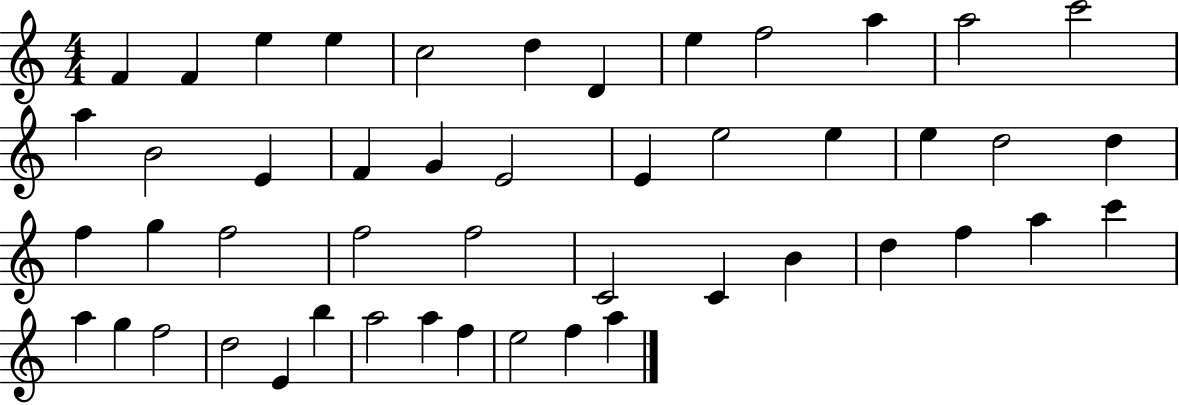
F4/q F4/q E5/q E5/q C5/h D5/q D4/q E5/q F5/h A5/q A5/h C6/h A5/q B4/h E4/q F4/q G4/q E4/h E4/q E5/h E5/q E5/q D5/h D5/q F5/q G5/q F5/h F5/h F5/h C4/h C4/q B4/q D5/q F5/q A5/q C6/q A5/q G5/q F5/h D5/h E4/q B5/q A5/h A5/q F5/q E5/h F5/q A5/q